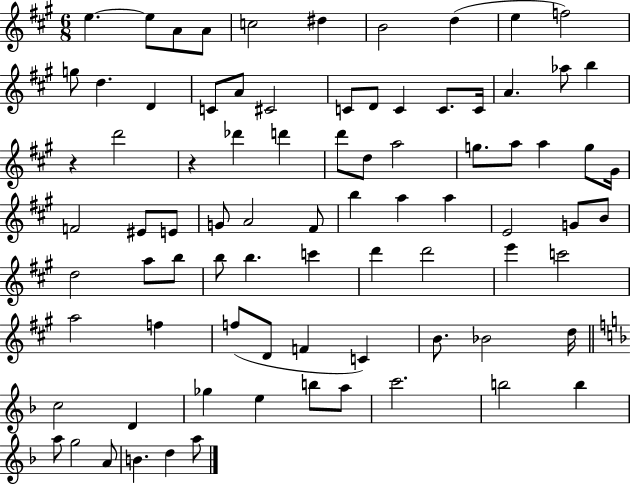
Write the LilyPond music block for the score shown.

{
  \clef treble
  \numericTimeSignature
  \time 6/8
  \key a \major
  e''4.~ e''8 a'8 a'8 | c''2 dis''4 | b'2 d''4( | e''4 f''2) | \break g''8 d''4. d'4 | c'8 a'8 cis'2 | c'8 d'8 c'4 c'8. c'16 | a'4. aes''8 b''4 | \break r4 d'''2 | r4 des'''4 d'''4 | d'''8 d''8 a''2 | g''8. a''8 a''4 g''8 gis'16 | \break f'2 eis'8 e'8 | g'8 a'2 fis'8 | b''4 a''4 a''4 | e'2 g'8 b'8 | \break d''2 a''8 b''8 | b''8 b''4. c'''4 | d'''4 d'''2 | e'''4 c'''2 | \break a''2 f''4 | f''8( d'8 f'4 c'4) | b'8. bes'2 d''16 | \bar "||" \break \key f \major c''2 d'4 | ges''4 e''4 b''8 a''8 | c'''2. | b''2 b''4 | \break a''8 g''2 a'8 | b'4. d''4 a''8 | \bar "|."
}